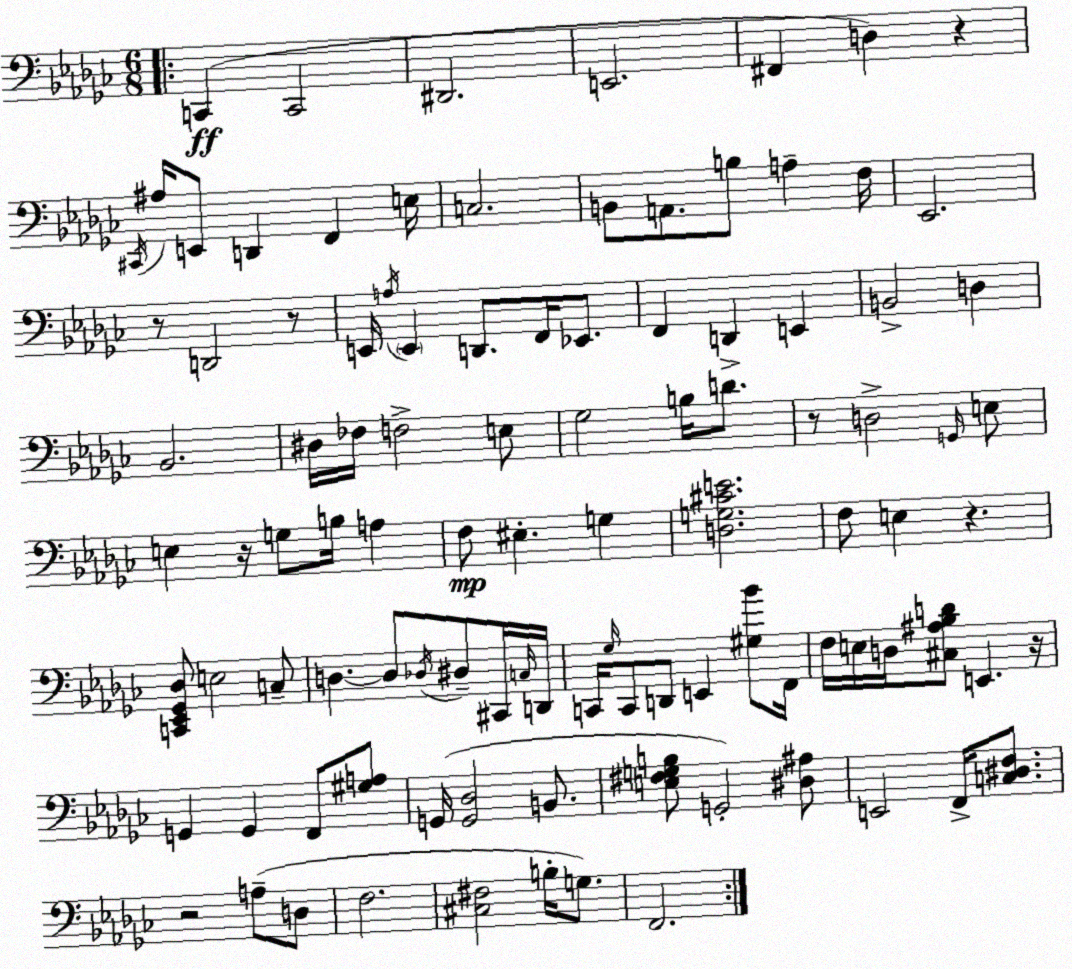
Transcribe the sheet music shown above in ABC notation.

X:1
T:
M:6/8
L:1/8
K:Ebm clef=bass
|: (!ff!=C,,2 =C,,4 | ^D,,6 | =E,,6 | ^F,,2 =D,2) z2 |
{/^C,,/2} ^A,/2 =E,, =D,,2 F,,2 =E,/2 | =C,6 | =B,, =A,,3/2 =B, !tenuto!=A,2 F,/2 | E,,6 |
z =D,,4 z | =E,,/2 {/=A,/2} =E,,2 =D,,3/2 F,,/2 _E,,3/2 | F,,2 !accent!=D,,2 =E,,2 | !accent!=B,,4 =D,2 |
B,,6 | ^D,/2 _F,/2 !accent!=F,4 =E, | G,4 =B,/2 =D3/2 | z !accent!=D,4 {=G,,/2} =E, |
=E,2 z/2 =G, =B,/2 =A,2 | !mp!F, .^E,3 =G,2 | [=D,=G,^C=E]6 | F, =E,2 z3 |
[=C,,E,,G,,D,] =E,4 !tenuto!=C, | =D,3- =D, {/_D,/2} !tenuto!^D, ^C,,/2 {=C,/2} =D,,/2 | =C,,/2 {G,/2} =C,, =D,, =E,,2 [^G,B] F,,/2 | F,/2 =E,/2 =D,/2 [^C,^A,B,=D] =E,,3 z/2 |
=G,,2 =G,,2 F,, [^G,=A,] | (=G,,/2 [=G,,D,]4 =B,,3/2 | [=E,^F,=G,=B,] .=G,,4) [^D,^A,] | =E,,4 !accent!F,,/2 [=C,^D,F,]3/2 |
z4 (!tenuto!=A, =D, | F,6 | [^C,^F,]4 .=B,/2 =G,3/2) | F,,6 :|